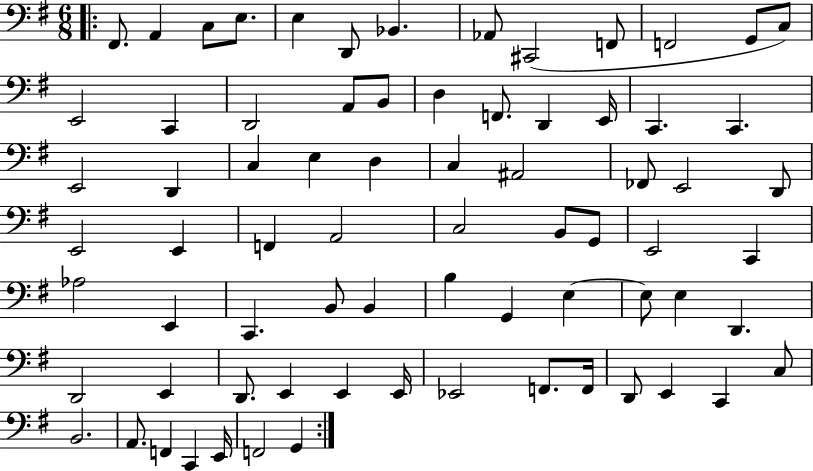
F#2/e. A2/q C3/e E3/e. E3/q D2/e Bb2/q. Ab2/e C#2/h F2/e F2/h G2/e C3/e E2/h C2/q D2/h A2/e B2/e D3/q F2/e. D2/q E2/s C2/q. C2/q. E2/h D2/q C3/q E3/q D3/q C3/q A#2/h Fb2/e E2/h D2/e E2/h E2/q F2/q A2/h C3/h B2/e G2/e E2/h C2/q Ab3/h E2/q C2/q. B2/e B2/q B3/q G2/q E3/q E3/e E3/q D2/q. D2/h E2/q D2/e. E2/q E2/q E2/s Eb2/h F2/e. F2/s D2/e E2/q C2/q C3/e B2/h. A2/e. F2/q C2/q E2/s F2/h G2/q